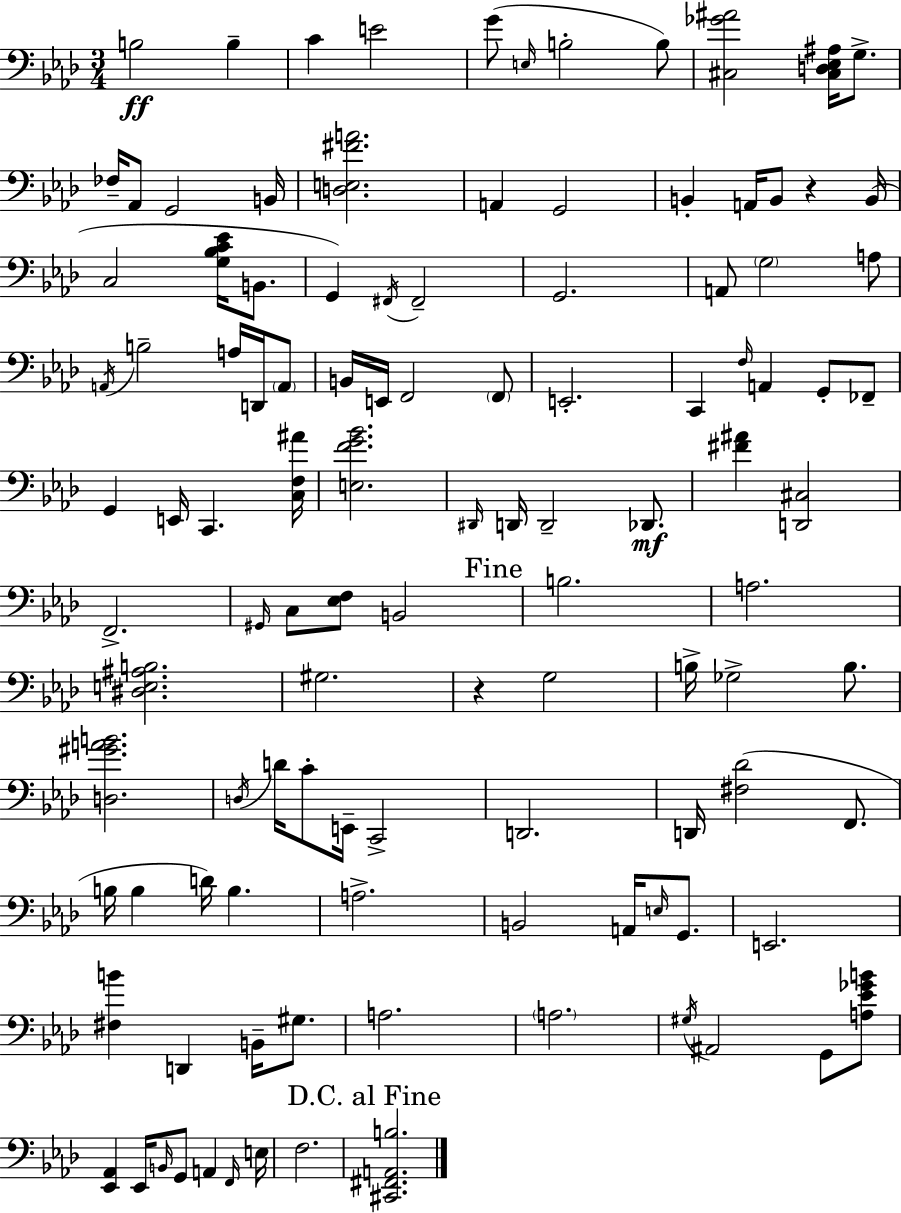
X:1
T:
M:3/4
L:1/8
K:Fm clef=bass
!ff!=B,4 !tenuto!=B,2 | C2 =E4 | (G {=E,/2} .=B,4 =B,) | [^C,_G^A]4 [^C,=D,E,^A,]/2 !accent!=G,3/2 |
!tenuto!_F,/2 A,, G,,4 =B,,/2 | [=D,=E,^F=A]6 | =A,,2 G,,4 | .=B,,2 =A,,/2 =B,, z2 (=B,,/2 |
C,4 [G,B,CE]/2 =B,,3/2 | G,,2) {/^F,,/2} !tenuto!^F,,4 | G,,6 | =A,, G,4 =A, |
{/=A,,/2} !tenuto!=B,4 =A,/2 =D,,/2 =A,, | =B,,/2 =E,,/2 F,,4 F,, | .=E,,6 | C,,2 {F,/2} =A,,2 .G,, !tenuto!_F,, |
G,,2 =E,,/2 C,,3 [C,F,^A]/2 | [=E,FGB]6 | {^D,,/2} =D,,/2 !tenuto!=D,,4 !mf!_D,,3/2 | [^F^A]2 [=D,,^C,]4 |
!accent!F,,6 | {^G,,/2} C, [E,F,] =B,,4 "^Fine"| =B,6 | =A,6 |
[^D,=E,^A,=B,]6 | ^G,6 | z2 G,4 | !accent!=B,/2 !accent!_G,4 =B,3/2 |
[=D,^G=A=B]6 | {/=D,/2} =D/2 .C !tenuto!=E,,/2 !accent!C,,4 | =D,,6 | =D,,/2 ([^F,_D]4 =F,,3/2 |
=B,/2 =B,2 =D/2) =B,3 | !accent!=A,6 | =B,,4 =A,,/2 {=E,/2} G,,3/2 | =E,,6 |
[^F,=B]2 =D,,2 !tenuto!=B,,/2 ^G,3/2 | =A,6 | =A,6 | {/^G,/2} ^A,,4 =G,, [=A,E_G=B] |
[E,,A,,]2 E,,/2 {=B,,/2} G,, =A,,2 {F,,/2} =E,/2 | F,6 | [^C,,^F,,=A,,=B,]6 "^D.C. al Fine"|]